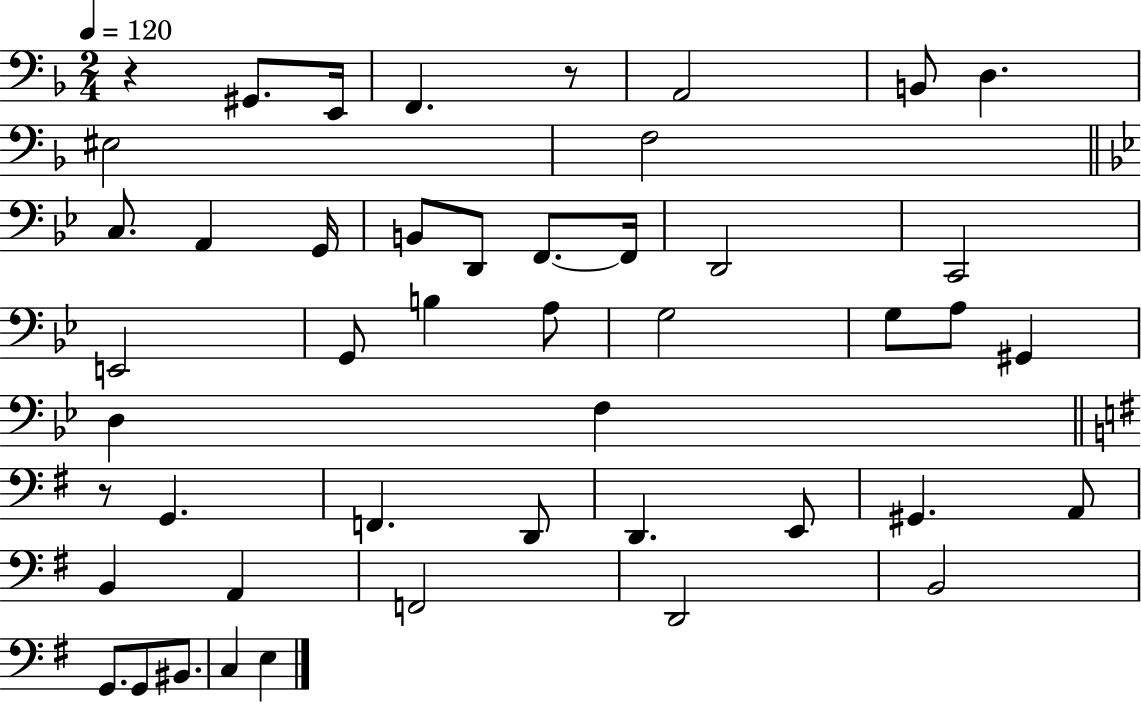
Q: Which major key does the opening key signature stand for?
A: F major